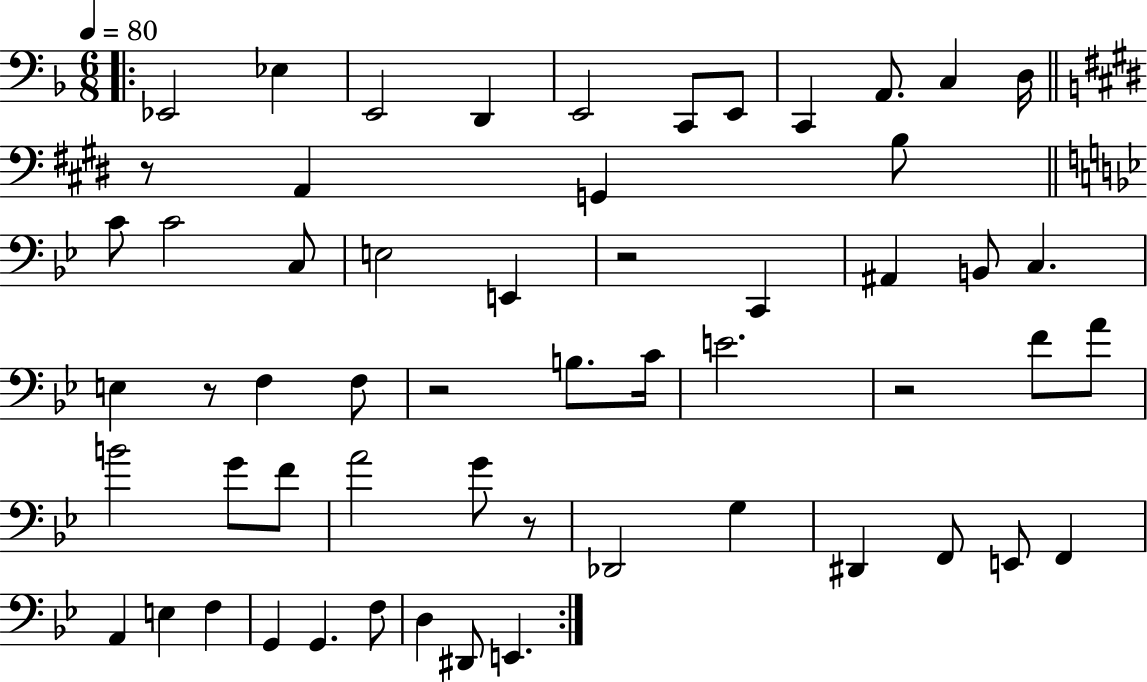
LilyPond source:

{
  \clef bass
  \numericTimeSignature
  \time 6/8
  \key f \major
  \tempo 4 = 80
  \repeat volta 2 { \bar ".|:" ees,2 ees4 | e,2 d,4 | e,2 c,8 e,8 | c,4 a,8. c4 d16 | \break \bar "||" \break \key e \major r8 a,4 g,4 b8 | \bar "||" \break \key bes \major c'8 c'2 c8 | e2 e,4 | r2 c,4 | ais,4 b,8 c4. | \break e4 r8 f4 f8 | r2 b8. c'16 | e'2. | r2 f'8 a'8 | \break b'2 g'8 f'8 | a'2 g'8 r8 | des,2 g4 | dis,4 f,8 e,8 f,4 | \break a,4 e4 f4 | g,4 g,4. f8 | d4 dis,8 e,4. | }
}